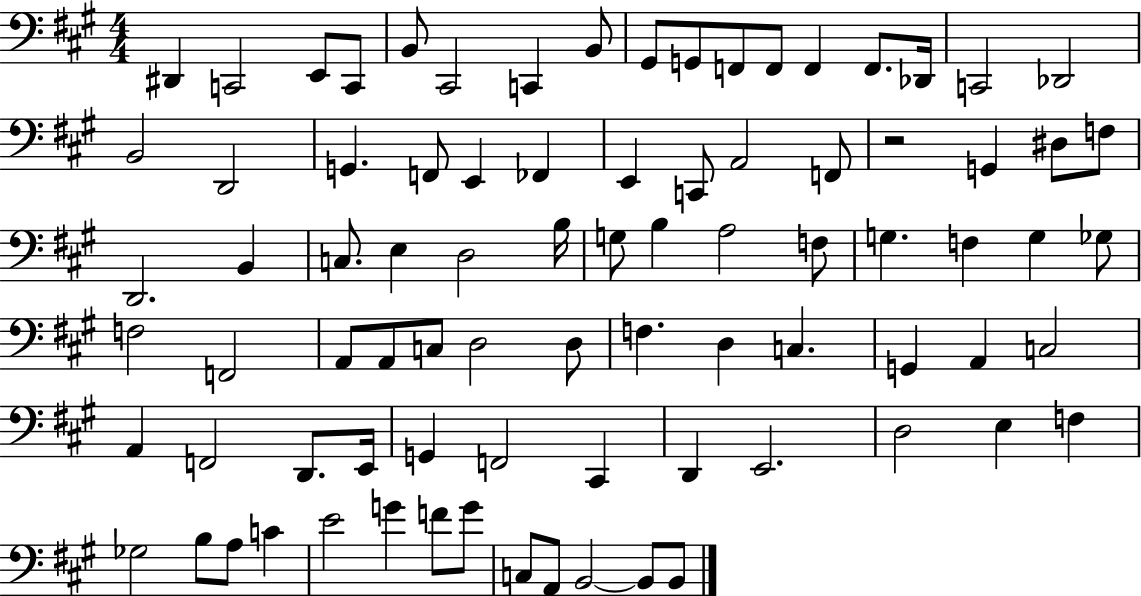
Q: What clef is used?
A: bass